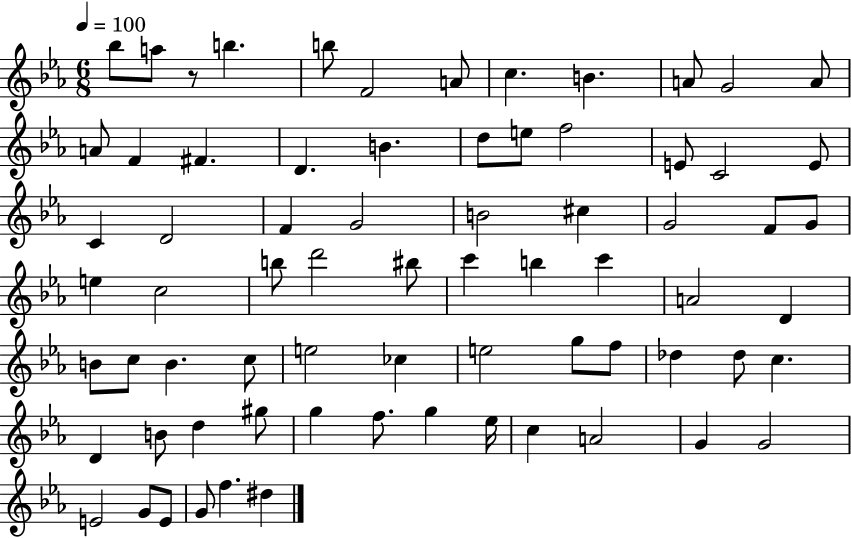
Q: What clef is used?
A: treble